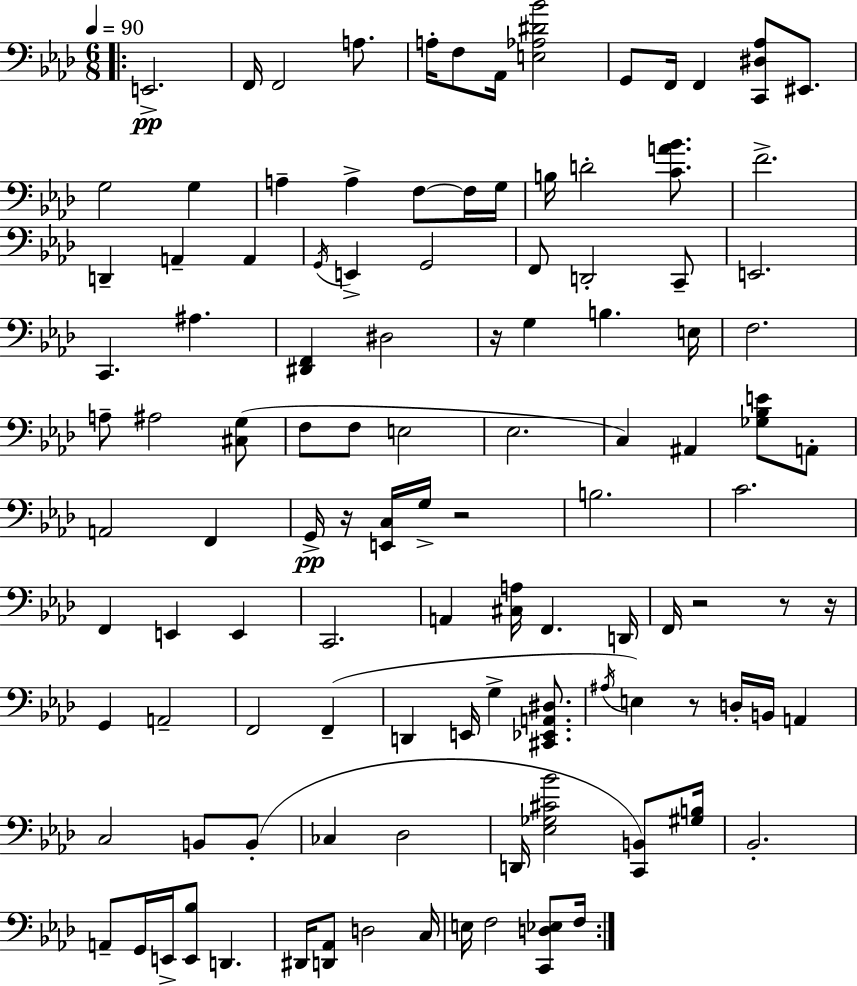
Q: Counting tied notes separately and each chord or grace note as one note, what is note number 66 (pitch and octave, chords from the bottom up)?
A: [C#3,A3]